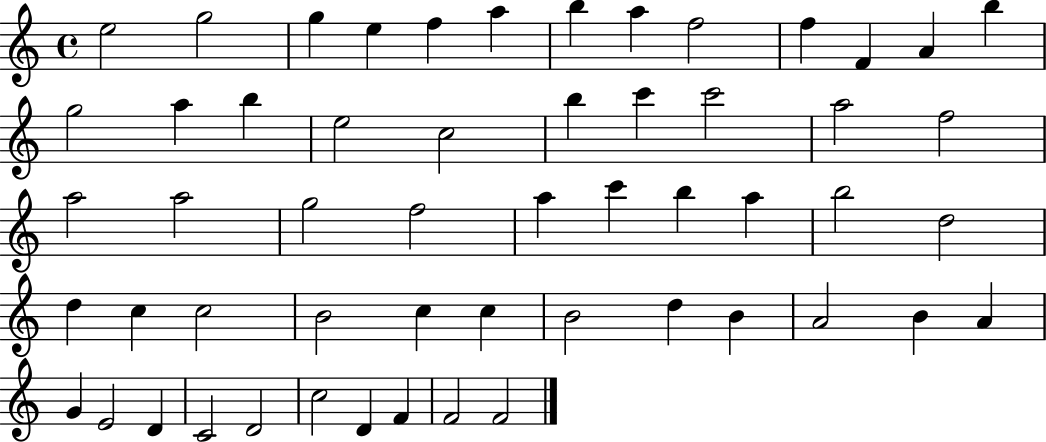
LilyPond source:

{
  \clef treble
  \time 4/4
  \defaultTimeSignature
  \key c \major
  e''2 g''2 | g''4 e''4 f''4 a''4 | b''4 a''4 f''2 | f''4 f'4 a'4 b''4 | \break g''2 a''4 b''4 | e''2 c''2 | b''4 c'''4 c'''2 | a''2 f''2 | \break a''2 a''2 | g''2 f''2 | a''4 c'''4 b''4 a''4 | b''2 d''2 | \break d''4 c''4 c''2 | b'2 c''4 c''4 | b'2 d''4 b'4 | a'2 b'4 a'4 | \break g'4 e'2 d'4 | c'2 d'2 | c''2 d'4 f'4 | f'2 f'2 | \break \bar "|."
}